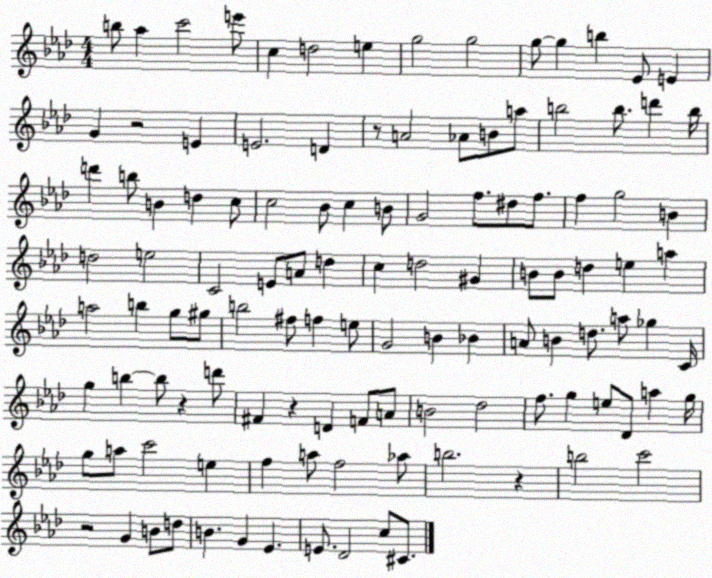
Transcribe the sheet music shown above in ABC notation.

X:1
T:
M:4/4
L:1/8
K:Ab
=b a2 c'4 =e' | c2 =d4 =e2 | g4 g4 | g- g2 =b2 E =E2 |
G2 z4 =E2 | =E6 =D2 | z =A4 _A =B =a | =b4 =b3/2 =d'2 =b/2 |
=d'2 =b =B2 =d2 c | c4 B c2 =B | G4 f3/2 ^d f3/2 | f2 g4 =B2 |
=d4 =e4 | C4 =E =A =d2 | c2 =d4 ^G2 | =B =B =d2 =e2 =a2 |
=a4 =b2 g ^g | =b4 ^f =f2 =e | G4 =B2 _B2 | =A =B2 =d3/2 =a _g2 C/2 |
g2 =b2- =b z2 =d' | ^F2 z2 =D2 =F =A | =B4 d4 | f3/2 g2 =e D =a2 g/2 |
g =a c'4 =e2 | f2 =a f4 _a | =b6 z2 | =b4 c'4 |
z4 G2 =B =d | =B3 G2 E3 | =E3/2 D4 c ^C3/2 |]